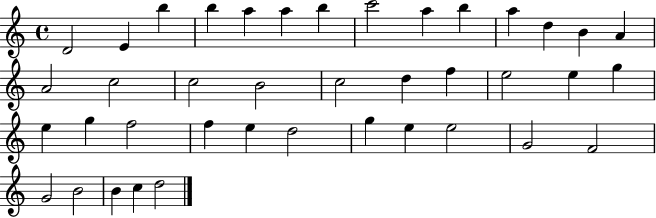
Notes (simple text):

D4/h E4/q B5/q B5/q A5/q A5/q B5/q C6/h A5/q B5/q A5/q D5/q B4/q A4/q A4/h C5/h C5/h B4/h C5/h D5/q F5/q E5/h E5/q G5/q E5/q G5/q F5/h F5/q E5/q D5/h G5/q E5/q E5/h G4/h F4/h G4/h B4/h B4/q C5/q D5/h